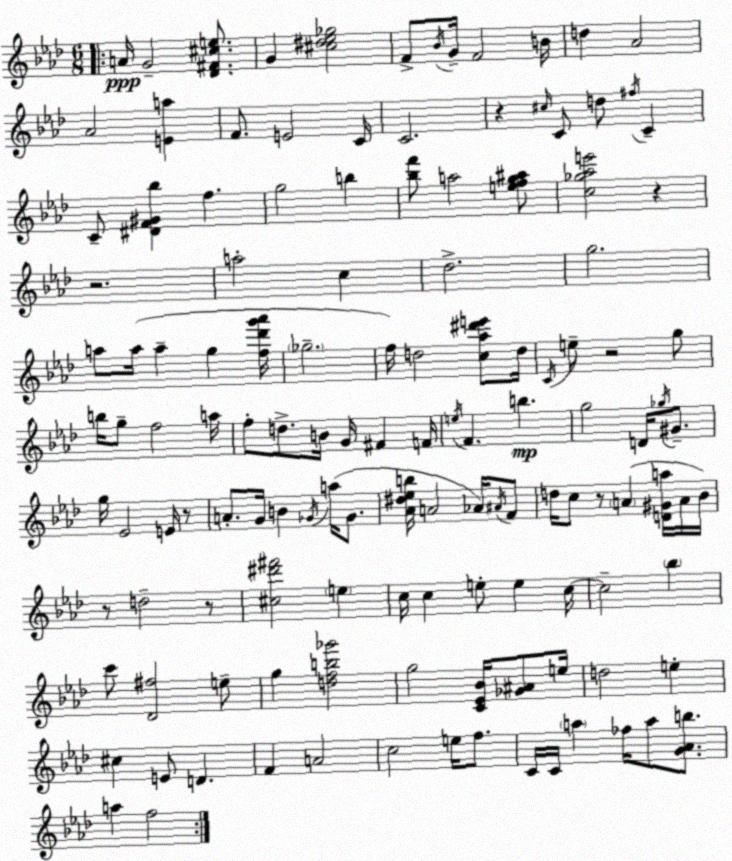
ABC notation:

X:1
T:
M:6/8
L:1/8
K:Fm
|: !ppp!=A/2 !tenuto!G4 [D^F^c=e]3/2 | G2 [^c^de_g]4 | !accent!F {/B/2} !tenuto!G/2 F4 =B/2 | =d2 A4 |
A4 [=E=a]2 | F3/2 =E4 C/2 | C6 | z2 {^c/2} =C =d {/^f/2} !tenuto!=C2 |
!tenuto!C [^DF^Gb]2 f3 | g4 =b2 | [bf'] =a4 [=efg^a] | [c_ga=e']4 z2 |
z6 | .=a4 c2 | !accent!d6 | g6 |
=a (=a/2 !tenuto!=a2 g2 [fd'g'_a']/2 | !tenuto!_g6 | f/2) =d4 [ca^d'=e'] =d/2 | {/C/2} !tenuto!=e z4 g |
=b/2 !tenuto!g f4 =a/2 | .f !accent!=d3/2 =B/2 G/2 ^F2 =F/2 | {/=e/2} F3 !mp!=b3 | g4 =D/2 {/_g/2} !tenuto!^G3/2 |
g/2 E4 =E/2 z | .=A3/2 G/2 =B2 {/_G/2} (=a/2 _G3/2 | [A^de=b]/2 =A4 _A/2) {/^A/2} F | =d/2 c z (=A2 [=D^G=a]/2 =A/2 B/2) |
z !tenuto!=d4 z | [^c^d'^f']4 =e2 | c/2 c2 .=e =e2 c/2- | !tenuto!c4 b2 |
c' [D^f]4 !tenuto!=e | g2 [=df=b_g']4 | g4 [CEB]/2 [_G^A] =e/2 | =d4 .=e2 |
^c2 =E =D3 | F2 =A4 | c4 =e/2 f3/2 | C/2 C/2 =a2 _f/2 =a [G_A=b]3/2 |
=a2 f4 :|